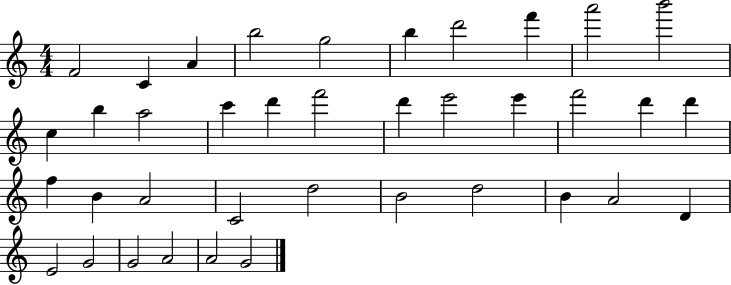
F4/h C4/q A4/q B5/h G5/h B5/q D6/h F6/q A6/h B6/h C5/q B5/q A5/h C6/q D6/q F6/h D6/q E6/h E6/q F6/h D6/q D6/q F5/q B4/q A4/h C4/h D5/h B4/h D5/h B4/q A4/h D4/q E4/h G4/h G4/h A4/h A4/h G4/h